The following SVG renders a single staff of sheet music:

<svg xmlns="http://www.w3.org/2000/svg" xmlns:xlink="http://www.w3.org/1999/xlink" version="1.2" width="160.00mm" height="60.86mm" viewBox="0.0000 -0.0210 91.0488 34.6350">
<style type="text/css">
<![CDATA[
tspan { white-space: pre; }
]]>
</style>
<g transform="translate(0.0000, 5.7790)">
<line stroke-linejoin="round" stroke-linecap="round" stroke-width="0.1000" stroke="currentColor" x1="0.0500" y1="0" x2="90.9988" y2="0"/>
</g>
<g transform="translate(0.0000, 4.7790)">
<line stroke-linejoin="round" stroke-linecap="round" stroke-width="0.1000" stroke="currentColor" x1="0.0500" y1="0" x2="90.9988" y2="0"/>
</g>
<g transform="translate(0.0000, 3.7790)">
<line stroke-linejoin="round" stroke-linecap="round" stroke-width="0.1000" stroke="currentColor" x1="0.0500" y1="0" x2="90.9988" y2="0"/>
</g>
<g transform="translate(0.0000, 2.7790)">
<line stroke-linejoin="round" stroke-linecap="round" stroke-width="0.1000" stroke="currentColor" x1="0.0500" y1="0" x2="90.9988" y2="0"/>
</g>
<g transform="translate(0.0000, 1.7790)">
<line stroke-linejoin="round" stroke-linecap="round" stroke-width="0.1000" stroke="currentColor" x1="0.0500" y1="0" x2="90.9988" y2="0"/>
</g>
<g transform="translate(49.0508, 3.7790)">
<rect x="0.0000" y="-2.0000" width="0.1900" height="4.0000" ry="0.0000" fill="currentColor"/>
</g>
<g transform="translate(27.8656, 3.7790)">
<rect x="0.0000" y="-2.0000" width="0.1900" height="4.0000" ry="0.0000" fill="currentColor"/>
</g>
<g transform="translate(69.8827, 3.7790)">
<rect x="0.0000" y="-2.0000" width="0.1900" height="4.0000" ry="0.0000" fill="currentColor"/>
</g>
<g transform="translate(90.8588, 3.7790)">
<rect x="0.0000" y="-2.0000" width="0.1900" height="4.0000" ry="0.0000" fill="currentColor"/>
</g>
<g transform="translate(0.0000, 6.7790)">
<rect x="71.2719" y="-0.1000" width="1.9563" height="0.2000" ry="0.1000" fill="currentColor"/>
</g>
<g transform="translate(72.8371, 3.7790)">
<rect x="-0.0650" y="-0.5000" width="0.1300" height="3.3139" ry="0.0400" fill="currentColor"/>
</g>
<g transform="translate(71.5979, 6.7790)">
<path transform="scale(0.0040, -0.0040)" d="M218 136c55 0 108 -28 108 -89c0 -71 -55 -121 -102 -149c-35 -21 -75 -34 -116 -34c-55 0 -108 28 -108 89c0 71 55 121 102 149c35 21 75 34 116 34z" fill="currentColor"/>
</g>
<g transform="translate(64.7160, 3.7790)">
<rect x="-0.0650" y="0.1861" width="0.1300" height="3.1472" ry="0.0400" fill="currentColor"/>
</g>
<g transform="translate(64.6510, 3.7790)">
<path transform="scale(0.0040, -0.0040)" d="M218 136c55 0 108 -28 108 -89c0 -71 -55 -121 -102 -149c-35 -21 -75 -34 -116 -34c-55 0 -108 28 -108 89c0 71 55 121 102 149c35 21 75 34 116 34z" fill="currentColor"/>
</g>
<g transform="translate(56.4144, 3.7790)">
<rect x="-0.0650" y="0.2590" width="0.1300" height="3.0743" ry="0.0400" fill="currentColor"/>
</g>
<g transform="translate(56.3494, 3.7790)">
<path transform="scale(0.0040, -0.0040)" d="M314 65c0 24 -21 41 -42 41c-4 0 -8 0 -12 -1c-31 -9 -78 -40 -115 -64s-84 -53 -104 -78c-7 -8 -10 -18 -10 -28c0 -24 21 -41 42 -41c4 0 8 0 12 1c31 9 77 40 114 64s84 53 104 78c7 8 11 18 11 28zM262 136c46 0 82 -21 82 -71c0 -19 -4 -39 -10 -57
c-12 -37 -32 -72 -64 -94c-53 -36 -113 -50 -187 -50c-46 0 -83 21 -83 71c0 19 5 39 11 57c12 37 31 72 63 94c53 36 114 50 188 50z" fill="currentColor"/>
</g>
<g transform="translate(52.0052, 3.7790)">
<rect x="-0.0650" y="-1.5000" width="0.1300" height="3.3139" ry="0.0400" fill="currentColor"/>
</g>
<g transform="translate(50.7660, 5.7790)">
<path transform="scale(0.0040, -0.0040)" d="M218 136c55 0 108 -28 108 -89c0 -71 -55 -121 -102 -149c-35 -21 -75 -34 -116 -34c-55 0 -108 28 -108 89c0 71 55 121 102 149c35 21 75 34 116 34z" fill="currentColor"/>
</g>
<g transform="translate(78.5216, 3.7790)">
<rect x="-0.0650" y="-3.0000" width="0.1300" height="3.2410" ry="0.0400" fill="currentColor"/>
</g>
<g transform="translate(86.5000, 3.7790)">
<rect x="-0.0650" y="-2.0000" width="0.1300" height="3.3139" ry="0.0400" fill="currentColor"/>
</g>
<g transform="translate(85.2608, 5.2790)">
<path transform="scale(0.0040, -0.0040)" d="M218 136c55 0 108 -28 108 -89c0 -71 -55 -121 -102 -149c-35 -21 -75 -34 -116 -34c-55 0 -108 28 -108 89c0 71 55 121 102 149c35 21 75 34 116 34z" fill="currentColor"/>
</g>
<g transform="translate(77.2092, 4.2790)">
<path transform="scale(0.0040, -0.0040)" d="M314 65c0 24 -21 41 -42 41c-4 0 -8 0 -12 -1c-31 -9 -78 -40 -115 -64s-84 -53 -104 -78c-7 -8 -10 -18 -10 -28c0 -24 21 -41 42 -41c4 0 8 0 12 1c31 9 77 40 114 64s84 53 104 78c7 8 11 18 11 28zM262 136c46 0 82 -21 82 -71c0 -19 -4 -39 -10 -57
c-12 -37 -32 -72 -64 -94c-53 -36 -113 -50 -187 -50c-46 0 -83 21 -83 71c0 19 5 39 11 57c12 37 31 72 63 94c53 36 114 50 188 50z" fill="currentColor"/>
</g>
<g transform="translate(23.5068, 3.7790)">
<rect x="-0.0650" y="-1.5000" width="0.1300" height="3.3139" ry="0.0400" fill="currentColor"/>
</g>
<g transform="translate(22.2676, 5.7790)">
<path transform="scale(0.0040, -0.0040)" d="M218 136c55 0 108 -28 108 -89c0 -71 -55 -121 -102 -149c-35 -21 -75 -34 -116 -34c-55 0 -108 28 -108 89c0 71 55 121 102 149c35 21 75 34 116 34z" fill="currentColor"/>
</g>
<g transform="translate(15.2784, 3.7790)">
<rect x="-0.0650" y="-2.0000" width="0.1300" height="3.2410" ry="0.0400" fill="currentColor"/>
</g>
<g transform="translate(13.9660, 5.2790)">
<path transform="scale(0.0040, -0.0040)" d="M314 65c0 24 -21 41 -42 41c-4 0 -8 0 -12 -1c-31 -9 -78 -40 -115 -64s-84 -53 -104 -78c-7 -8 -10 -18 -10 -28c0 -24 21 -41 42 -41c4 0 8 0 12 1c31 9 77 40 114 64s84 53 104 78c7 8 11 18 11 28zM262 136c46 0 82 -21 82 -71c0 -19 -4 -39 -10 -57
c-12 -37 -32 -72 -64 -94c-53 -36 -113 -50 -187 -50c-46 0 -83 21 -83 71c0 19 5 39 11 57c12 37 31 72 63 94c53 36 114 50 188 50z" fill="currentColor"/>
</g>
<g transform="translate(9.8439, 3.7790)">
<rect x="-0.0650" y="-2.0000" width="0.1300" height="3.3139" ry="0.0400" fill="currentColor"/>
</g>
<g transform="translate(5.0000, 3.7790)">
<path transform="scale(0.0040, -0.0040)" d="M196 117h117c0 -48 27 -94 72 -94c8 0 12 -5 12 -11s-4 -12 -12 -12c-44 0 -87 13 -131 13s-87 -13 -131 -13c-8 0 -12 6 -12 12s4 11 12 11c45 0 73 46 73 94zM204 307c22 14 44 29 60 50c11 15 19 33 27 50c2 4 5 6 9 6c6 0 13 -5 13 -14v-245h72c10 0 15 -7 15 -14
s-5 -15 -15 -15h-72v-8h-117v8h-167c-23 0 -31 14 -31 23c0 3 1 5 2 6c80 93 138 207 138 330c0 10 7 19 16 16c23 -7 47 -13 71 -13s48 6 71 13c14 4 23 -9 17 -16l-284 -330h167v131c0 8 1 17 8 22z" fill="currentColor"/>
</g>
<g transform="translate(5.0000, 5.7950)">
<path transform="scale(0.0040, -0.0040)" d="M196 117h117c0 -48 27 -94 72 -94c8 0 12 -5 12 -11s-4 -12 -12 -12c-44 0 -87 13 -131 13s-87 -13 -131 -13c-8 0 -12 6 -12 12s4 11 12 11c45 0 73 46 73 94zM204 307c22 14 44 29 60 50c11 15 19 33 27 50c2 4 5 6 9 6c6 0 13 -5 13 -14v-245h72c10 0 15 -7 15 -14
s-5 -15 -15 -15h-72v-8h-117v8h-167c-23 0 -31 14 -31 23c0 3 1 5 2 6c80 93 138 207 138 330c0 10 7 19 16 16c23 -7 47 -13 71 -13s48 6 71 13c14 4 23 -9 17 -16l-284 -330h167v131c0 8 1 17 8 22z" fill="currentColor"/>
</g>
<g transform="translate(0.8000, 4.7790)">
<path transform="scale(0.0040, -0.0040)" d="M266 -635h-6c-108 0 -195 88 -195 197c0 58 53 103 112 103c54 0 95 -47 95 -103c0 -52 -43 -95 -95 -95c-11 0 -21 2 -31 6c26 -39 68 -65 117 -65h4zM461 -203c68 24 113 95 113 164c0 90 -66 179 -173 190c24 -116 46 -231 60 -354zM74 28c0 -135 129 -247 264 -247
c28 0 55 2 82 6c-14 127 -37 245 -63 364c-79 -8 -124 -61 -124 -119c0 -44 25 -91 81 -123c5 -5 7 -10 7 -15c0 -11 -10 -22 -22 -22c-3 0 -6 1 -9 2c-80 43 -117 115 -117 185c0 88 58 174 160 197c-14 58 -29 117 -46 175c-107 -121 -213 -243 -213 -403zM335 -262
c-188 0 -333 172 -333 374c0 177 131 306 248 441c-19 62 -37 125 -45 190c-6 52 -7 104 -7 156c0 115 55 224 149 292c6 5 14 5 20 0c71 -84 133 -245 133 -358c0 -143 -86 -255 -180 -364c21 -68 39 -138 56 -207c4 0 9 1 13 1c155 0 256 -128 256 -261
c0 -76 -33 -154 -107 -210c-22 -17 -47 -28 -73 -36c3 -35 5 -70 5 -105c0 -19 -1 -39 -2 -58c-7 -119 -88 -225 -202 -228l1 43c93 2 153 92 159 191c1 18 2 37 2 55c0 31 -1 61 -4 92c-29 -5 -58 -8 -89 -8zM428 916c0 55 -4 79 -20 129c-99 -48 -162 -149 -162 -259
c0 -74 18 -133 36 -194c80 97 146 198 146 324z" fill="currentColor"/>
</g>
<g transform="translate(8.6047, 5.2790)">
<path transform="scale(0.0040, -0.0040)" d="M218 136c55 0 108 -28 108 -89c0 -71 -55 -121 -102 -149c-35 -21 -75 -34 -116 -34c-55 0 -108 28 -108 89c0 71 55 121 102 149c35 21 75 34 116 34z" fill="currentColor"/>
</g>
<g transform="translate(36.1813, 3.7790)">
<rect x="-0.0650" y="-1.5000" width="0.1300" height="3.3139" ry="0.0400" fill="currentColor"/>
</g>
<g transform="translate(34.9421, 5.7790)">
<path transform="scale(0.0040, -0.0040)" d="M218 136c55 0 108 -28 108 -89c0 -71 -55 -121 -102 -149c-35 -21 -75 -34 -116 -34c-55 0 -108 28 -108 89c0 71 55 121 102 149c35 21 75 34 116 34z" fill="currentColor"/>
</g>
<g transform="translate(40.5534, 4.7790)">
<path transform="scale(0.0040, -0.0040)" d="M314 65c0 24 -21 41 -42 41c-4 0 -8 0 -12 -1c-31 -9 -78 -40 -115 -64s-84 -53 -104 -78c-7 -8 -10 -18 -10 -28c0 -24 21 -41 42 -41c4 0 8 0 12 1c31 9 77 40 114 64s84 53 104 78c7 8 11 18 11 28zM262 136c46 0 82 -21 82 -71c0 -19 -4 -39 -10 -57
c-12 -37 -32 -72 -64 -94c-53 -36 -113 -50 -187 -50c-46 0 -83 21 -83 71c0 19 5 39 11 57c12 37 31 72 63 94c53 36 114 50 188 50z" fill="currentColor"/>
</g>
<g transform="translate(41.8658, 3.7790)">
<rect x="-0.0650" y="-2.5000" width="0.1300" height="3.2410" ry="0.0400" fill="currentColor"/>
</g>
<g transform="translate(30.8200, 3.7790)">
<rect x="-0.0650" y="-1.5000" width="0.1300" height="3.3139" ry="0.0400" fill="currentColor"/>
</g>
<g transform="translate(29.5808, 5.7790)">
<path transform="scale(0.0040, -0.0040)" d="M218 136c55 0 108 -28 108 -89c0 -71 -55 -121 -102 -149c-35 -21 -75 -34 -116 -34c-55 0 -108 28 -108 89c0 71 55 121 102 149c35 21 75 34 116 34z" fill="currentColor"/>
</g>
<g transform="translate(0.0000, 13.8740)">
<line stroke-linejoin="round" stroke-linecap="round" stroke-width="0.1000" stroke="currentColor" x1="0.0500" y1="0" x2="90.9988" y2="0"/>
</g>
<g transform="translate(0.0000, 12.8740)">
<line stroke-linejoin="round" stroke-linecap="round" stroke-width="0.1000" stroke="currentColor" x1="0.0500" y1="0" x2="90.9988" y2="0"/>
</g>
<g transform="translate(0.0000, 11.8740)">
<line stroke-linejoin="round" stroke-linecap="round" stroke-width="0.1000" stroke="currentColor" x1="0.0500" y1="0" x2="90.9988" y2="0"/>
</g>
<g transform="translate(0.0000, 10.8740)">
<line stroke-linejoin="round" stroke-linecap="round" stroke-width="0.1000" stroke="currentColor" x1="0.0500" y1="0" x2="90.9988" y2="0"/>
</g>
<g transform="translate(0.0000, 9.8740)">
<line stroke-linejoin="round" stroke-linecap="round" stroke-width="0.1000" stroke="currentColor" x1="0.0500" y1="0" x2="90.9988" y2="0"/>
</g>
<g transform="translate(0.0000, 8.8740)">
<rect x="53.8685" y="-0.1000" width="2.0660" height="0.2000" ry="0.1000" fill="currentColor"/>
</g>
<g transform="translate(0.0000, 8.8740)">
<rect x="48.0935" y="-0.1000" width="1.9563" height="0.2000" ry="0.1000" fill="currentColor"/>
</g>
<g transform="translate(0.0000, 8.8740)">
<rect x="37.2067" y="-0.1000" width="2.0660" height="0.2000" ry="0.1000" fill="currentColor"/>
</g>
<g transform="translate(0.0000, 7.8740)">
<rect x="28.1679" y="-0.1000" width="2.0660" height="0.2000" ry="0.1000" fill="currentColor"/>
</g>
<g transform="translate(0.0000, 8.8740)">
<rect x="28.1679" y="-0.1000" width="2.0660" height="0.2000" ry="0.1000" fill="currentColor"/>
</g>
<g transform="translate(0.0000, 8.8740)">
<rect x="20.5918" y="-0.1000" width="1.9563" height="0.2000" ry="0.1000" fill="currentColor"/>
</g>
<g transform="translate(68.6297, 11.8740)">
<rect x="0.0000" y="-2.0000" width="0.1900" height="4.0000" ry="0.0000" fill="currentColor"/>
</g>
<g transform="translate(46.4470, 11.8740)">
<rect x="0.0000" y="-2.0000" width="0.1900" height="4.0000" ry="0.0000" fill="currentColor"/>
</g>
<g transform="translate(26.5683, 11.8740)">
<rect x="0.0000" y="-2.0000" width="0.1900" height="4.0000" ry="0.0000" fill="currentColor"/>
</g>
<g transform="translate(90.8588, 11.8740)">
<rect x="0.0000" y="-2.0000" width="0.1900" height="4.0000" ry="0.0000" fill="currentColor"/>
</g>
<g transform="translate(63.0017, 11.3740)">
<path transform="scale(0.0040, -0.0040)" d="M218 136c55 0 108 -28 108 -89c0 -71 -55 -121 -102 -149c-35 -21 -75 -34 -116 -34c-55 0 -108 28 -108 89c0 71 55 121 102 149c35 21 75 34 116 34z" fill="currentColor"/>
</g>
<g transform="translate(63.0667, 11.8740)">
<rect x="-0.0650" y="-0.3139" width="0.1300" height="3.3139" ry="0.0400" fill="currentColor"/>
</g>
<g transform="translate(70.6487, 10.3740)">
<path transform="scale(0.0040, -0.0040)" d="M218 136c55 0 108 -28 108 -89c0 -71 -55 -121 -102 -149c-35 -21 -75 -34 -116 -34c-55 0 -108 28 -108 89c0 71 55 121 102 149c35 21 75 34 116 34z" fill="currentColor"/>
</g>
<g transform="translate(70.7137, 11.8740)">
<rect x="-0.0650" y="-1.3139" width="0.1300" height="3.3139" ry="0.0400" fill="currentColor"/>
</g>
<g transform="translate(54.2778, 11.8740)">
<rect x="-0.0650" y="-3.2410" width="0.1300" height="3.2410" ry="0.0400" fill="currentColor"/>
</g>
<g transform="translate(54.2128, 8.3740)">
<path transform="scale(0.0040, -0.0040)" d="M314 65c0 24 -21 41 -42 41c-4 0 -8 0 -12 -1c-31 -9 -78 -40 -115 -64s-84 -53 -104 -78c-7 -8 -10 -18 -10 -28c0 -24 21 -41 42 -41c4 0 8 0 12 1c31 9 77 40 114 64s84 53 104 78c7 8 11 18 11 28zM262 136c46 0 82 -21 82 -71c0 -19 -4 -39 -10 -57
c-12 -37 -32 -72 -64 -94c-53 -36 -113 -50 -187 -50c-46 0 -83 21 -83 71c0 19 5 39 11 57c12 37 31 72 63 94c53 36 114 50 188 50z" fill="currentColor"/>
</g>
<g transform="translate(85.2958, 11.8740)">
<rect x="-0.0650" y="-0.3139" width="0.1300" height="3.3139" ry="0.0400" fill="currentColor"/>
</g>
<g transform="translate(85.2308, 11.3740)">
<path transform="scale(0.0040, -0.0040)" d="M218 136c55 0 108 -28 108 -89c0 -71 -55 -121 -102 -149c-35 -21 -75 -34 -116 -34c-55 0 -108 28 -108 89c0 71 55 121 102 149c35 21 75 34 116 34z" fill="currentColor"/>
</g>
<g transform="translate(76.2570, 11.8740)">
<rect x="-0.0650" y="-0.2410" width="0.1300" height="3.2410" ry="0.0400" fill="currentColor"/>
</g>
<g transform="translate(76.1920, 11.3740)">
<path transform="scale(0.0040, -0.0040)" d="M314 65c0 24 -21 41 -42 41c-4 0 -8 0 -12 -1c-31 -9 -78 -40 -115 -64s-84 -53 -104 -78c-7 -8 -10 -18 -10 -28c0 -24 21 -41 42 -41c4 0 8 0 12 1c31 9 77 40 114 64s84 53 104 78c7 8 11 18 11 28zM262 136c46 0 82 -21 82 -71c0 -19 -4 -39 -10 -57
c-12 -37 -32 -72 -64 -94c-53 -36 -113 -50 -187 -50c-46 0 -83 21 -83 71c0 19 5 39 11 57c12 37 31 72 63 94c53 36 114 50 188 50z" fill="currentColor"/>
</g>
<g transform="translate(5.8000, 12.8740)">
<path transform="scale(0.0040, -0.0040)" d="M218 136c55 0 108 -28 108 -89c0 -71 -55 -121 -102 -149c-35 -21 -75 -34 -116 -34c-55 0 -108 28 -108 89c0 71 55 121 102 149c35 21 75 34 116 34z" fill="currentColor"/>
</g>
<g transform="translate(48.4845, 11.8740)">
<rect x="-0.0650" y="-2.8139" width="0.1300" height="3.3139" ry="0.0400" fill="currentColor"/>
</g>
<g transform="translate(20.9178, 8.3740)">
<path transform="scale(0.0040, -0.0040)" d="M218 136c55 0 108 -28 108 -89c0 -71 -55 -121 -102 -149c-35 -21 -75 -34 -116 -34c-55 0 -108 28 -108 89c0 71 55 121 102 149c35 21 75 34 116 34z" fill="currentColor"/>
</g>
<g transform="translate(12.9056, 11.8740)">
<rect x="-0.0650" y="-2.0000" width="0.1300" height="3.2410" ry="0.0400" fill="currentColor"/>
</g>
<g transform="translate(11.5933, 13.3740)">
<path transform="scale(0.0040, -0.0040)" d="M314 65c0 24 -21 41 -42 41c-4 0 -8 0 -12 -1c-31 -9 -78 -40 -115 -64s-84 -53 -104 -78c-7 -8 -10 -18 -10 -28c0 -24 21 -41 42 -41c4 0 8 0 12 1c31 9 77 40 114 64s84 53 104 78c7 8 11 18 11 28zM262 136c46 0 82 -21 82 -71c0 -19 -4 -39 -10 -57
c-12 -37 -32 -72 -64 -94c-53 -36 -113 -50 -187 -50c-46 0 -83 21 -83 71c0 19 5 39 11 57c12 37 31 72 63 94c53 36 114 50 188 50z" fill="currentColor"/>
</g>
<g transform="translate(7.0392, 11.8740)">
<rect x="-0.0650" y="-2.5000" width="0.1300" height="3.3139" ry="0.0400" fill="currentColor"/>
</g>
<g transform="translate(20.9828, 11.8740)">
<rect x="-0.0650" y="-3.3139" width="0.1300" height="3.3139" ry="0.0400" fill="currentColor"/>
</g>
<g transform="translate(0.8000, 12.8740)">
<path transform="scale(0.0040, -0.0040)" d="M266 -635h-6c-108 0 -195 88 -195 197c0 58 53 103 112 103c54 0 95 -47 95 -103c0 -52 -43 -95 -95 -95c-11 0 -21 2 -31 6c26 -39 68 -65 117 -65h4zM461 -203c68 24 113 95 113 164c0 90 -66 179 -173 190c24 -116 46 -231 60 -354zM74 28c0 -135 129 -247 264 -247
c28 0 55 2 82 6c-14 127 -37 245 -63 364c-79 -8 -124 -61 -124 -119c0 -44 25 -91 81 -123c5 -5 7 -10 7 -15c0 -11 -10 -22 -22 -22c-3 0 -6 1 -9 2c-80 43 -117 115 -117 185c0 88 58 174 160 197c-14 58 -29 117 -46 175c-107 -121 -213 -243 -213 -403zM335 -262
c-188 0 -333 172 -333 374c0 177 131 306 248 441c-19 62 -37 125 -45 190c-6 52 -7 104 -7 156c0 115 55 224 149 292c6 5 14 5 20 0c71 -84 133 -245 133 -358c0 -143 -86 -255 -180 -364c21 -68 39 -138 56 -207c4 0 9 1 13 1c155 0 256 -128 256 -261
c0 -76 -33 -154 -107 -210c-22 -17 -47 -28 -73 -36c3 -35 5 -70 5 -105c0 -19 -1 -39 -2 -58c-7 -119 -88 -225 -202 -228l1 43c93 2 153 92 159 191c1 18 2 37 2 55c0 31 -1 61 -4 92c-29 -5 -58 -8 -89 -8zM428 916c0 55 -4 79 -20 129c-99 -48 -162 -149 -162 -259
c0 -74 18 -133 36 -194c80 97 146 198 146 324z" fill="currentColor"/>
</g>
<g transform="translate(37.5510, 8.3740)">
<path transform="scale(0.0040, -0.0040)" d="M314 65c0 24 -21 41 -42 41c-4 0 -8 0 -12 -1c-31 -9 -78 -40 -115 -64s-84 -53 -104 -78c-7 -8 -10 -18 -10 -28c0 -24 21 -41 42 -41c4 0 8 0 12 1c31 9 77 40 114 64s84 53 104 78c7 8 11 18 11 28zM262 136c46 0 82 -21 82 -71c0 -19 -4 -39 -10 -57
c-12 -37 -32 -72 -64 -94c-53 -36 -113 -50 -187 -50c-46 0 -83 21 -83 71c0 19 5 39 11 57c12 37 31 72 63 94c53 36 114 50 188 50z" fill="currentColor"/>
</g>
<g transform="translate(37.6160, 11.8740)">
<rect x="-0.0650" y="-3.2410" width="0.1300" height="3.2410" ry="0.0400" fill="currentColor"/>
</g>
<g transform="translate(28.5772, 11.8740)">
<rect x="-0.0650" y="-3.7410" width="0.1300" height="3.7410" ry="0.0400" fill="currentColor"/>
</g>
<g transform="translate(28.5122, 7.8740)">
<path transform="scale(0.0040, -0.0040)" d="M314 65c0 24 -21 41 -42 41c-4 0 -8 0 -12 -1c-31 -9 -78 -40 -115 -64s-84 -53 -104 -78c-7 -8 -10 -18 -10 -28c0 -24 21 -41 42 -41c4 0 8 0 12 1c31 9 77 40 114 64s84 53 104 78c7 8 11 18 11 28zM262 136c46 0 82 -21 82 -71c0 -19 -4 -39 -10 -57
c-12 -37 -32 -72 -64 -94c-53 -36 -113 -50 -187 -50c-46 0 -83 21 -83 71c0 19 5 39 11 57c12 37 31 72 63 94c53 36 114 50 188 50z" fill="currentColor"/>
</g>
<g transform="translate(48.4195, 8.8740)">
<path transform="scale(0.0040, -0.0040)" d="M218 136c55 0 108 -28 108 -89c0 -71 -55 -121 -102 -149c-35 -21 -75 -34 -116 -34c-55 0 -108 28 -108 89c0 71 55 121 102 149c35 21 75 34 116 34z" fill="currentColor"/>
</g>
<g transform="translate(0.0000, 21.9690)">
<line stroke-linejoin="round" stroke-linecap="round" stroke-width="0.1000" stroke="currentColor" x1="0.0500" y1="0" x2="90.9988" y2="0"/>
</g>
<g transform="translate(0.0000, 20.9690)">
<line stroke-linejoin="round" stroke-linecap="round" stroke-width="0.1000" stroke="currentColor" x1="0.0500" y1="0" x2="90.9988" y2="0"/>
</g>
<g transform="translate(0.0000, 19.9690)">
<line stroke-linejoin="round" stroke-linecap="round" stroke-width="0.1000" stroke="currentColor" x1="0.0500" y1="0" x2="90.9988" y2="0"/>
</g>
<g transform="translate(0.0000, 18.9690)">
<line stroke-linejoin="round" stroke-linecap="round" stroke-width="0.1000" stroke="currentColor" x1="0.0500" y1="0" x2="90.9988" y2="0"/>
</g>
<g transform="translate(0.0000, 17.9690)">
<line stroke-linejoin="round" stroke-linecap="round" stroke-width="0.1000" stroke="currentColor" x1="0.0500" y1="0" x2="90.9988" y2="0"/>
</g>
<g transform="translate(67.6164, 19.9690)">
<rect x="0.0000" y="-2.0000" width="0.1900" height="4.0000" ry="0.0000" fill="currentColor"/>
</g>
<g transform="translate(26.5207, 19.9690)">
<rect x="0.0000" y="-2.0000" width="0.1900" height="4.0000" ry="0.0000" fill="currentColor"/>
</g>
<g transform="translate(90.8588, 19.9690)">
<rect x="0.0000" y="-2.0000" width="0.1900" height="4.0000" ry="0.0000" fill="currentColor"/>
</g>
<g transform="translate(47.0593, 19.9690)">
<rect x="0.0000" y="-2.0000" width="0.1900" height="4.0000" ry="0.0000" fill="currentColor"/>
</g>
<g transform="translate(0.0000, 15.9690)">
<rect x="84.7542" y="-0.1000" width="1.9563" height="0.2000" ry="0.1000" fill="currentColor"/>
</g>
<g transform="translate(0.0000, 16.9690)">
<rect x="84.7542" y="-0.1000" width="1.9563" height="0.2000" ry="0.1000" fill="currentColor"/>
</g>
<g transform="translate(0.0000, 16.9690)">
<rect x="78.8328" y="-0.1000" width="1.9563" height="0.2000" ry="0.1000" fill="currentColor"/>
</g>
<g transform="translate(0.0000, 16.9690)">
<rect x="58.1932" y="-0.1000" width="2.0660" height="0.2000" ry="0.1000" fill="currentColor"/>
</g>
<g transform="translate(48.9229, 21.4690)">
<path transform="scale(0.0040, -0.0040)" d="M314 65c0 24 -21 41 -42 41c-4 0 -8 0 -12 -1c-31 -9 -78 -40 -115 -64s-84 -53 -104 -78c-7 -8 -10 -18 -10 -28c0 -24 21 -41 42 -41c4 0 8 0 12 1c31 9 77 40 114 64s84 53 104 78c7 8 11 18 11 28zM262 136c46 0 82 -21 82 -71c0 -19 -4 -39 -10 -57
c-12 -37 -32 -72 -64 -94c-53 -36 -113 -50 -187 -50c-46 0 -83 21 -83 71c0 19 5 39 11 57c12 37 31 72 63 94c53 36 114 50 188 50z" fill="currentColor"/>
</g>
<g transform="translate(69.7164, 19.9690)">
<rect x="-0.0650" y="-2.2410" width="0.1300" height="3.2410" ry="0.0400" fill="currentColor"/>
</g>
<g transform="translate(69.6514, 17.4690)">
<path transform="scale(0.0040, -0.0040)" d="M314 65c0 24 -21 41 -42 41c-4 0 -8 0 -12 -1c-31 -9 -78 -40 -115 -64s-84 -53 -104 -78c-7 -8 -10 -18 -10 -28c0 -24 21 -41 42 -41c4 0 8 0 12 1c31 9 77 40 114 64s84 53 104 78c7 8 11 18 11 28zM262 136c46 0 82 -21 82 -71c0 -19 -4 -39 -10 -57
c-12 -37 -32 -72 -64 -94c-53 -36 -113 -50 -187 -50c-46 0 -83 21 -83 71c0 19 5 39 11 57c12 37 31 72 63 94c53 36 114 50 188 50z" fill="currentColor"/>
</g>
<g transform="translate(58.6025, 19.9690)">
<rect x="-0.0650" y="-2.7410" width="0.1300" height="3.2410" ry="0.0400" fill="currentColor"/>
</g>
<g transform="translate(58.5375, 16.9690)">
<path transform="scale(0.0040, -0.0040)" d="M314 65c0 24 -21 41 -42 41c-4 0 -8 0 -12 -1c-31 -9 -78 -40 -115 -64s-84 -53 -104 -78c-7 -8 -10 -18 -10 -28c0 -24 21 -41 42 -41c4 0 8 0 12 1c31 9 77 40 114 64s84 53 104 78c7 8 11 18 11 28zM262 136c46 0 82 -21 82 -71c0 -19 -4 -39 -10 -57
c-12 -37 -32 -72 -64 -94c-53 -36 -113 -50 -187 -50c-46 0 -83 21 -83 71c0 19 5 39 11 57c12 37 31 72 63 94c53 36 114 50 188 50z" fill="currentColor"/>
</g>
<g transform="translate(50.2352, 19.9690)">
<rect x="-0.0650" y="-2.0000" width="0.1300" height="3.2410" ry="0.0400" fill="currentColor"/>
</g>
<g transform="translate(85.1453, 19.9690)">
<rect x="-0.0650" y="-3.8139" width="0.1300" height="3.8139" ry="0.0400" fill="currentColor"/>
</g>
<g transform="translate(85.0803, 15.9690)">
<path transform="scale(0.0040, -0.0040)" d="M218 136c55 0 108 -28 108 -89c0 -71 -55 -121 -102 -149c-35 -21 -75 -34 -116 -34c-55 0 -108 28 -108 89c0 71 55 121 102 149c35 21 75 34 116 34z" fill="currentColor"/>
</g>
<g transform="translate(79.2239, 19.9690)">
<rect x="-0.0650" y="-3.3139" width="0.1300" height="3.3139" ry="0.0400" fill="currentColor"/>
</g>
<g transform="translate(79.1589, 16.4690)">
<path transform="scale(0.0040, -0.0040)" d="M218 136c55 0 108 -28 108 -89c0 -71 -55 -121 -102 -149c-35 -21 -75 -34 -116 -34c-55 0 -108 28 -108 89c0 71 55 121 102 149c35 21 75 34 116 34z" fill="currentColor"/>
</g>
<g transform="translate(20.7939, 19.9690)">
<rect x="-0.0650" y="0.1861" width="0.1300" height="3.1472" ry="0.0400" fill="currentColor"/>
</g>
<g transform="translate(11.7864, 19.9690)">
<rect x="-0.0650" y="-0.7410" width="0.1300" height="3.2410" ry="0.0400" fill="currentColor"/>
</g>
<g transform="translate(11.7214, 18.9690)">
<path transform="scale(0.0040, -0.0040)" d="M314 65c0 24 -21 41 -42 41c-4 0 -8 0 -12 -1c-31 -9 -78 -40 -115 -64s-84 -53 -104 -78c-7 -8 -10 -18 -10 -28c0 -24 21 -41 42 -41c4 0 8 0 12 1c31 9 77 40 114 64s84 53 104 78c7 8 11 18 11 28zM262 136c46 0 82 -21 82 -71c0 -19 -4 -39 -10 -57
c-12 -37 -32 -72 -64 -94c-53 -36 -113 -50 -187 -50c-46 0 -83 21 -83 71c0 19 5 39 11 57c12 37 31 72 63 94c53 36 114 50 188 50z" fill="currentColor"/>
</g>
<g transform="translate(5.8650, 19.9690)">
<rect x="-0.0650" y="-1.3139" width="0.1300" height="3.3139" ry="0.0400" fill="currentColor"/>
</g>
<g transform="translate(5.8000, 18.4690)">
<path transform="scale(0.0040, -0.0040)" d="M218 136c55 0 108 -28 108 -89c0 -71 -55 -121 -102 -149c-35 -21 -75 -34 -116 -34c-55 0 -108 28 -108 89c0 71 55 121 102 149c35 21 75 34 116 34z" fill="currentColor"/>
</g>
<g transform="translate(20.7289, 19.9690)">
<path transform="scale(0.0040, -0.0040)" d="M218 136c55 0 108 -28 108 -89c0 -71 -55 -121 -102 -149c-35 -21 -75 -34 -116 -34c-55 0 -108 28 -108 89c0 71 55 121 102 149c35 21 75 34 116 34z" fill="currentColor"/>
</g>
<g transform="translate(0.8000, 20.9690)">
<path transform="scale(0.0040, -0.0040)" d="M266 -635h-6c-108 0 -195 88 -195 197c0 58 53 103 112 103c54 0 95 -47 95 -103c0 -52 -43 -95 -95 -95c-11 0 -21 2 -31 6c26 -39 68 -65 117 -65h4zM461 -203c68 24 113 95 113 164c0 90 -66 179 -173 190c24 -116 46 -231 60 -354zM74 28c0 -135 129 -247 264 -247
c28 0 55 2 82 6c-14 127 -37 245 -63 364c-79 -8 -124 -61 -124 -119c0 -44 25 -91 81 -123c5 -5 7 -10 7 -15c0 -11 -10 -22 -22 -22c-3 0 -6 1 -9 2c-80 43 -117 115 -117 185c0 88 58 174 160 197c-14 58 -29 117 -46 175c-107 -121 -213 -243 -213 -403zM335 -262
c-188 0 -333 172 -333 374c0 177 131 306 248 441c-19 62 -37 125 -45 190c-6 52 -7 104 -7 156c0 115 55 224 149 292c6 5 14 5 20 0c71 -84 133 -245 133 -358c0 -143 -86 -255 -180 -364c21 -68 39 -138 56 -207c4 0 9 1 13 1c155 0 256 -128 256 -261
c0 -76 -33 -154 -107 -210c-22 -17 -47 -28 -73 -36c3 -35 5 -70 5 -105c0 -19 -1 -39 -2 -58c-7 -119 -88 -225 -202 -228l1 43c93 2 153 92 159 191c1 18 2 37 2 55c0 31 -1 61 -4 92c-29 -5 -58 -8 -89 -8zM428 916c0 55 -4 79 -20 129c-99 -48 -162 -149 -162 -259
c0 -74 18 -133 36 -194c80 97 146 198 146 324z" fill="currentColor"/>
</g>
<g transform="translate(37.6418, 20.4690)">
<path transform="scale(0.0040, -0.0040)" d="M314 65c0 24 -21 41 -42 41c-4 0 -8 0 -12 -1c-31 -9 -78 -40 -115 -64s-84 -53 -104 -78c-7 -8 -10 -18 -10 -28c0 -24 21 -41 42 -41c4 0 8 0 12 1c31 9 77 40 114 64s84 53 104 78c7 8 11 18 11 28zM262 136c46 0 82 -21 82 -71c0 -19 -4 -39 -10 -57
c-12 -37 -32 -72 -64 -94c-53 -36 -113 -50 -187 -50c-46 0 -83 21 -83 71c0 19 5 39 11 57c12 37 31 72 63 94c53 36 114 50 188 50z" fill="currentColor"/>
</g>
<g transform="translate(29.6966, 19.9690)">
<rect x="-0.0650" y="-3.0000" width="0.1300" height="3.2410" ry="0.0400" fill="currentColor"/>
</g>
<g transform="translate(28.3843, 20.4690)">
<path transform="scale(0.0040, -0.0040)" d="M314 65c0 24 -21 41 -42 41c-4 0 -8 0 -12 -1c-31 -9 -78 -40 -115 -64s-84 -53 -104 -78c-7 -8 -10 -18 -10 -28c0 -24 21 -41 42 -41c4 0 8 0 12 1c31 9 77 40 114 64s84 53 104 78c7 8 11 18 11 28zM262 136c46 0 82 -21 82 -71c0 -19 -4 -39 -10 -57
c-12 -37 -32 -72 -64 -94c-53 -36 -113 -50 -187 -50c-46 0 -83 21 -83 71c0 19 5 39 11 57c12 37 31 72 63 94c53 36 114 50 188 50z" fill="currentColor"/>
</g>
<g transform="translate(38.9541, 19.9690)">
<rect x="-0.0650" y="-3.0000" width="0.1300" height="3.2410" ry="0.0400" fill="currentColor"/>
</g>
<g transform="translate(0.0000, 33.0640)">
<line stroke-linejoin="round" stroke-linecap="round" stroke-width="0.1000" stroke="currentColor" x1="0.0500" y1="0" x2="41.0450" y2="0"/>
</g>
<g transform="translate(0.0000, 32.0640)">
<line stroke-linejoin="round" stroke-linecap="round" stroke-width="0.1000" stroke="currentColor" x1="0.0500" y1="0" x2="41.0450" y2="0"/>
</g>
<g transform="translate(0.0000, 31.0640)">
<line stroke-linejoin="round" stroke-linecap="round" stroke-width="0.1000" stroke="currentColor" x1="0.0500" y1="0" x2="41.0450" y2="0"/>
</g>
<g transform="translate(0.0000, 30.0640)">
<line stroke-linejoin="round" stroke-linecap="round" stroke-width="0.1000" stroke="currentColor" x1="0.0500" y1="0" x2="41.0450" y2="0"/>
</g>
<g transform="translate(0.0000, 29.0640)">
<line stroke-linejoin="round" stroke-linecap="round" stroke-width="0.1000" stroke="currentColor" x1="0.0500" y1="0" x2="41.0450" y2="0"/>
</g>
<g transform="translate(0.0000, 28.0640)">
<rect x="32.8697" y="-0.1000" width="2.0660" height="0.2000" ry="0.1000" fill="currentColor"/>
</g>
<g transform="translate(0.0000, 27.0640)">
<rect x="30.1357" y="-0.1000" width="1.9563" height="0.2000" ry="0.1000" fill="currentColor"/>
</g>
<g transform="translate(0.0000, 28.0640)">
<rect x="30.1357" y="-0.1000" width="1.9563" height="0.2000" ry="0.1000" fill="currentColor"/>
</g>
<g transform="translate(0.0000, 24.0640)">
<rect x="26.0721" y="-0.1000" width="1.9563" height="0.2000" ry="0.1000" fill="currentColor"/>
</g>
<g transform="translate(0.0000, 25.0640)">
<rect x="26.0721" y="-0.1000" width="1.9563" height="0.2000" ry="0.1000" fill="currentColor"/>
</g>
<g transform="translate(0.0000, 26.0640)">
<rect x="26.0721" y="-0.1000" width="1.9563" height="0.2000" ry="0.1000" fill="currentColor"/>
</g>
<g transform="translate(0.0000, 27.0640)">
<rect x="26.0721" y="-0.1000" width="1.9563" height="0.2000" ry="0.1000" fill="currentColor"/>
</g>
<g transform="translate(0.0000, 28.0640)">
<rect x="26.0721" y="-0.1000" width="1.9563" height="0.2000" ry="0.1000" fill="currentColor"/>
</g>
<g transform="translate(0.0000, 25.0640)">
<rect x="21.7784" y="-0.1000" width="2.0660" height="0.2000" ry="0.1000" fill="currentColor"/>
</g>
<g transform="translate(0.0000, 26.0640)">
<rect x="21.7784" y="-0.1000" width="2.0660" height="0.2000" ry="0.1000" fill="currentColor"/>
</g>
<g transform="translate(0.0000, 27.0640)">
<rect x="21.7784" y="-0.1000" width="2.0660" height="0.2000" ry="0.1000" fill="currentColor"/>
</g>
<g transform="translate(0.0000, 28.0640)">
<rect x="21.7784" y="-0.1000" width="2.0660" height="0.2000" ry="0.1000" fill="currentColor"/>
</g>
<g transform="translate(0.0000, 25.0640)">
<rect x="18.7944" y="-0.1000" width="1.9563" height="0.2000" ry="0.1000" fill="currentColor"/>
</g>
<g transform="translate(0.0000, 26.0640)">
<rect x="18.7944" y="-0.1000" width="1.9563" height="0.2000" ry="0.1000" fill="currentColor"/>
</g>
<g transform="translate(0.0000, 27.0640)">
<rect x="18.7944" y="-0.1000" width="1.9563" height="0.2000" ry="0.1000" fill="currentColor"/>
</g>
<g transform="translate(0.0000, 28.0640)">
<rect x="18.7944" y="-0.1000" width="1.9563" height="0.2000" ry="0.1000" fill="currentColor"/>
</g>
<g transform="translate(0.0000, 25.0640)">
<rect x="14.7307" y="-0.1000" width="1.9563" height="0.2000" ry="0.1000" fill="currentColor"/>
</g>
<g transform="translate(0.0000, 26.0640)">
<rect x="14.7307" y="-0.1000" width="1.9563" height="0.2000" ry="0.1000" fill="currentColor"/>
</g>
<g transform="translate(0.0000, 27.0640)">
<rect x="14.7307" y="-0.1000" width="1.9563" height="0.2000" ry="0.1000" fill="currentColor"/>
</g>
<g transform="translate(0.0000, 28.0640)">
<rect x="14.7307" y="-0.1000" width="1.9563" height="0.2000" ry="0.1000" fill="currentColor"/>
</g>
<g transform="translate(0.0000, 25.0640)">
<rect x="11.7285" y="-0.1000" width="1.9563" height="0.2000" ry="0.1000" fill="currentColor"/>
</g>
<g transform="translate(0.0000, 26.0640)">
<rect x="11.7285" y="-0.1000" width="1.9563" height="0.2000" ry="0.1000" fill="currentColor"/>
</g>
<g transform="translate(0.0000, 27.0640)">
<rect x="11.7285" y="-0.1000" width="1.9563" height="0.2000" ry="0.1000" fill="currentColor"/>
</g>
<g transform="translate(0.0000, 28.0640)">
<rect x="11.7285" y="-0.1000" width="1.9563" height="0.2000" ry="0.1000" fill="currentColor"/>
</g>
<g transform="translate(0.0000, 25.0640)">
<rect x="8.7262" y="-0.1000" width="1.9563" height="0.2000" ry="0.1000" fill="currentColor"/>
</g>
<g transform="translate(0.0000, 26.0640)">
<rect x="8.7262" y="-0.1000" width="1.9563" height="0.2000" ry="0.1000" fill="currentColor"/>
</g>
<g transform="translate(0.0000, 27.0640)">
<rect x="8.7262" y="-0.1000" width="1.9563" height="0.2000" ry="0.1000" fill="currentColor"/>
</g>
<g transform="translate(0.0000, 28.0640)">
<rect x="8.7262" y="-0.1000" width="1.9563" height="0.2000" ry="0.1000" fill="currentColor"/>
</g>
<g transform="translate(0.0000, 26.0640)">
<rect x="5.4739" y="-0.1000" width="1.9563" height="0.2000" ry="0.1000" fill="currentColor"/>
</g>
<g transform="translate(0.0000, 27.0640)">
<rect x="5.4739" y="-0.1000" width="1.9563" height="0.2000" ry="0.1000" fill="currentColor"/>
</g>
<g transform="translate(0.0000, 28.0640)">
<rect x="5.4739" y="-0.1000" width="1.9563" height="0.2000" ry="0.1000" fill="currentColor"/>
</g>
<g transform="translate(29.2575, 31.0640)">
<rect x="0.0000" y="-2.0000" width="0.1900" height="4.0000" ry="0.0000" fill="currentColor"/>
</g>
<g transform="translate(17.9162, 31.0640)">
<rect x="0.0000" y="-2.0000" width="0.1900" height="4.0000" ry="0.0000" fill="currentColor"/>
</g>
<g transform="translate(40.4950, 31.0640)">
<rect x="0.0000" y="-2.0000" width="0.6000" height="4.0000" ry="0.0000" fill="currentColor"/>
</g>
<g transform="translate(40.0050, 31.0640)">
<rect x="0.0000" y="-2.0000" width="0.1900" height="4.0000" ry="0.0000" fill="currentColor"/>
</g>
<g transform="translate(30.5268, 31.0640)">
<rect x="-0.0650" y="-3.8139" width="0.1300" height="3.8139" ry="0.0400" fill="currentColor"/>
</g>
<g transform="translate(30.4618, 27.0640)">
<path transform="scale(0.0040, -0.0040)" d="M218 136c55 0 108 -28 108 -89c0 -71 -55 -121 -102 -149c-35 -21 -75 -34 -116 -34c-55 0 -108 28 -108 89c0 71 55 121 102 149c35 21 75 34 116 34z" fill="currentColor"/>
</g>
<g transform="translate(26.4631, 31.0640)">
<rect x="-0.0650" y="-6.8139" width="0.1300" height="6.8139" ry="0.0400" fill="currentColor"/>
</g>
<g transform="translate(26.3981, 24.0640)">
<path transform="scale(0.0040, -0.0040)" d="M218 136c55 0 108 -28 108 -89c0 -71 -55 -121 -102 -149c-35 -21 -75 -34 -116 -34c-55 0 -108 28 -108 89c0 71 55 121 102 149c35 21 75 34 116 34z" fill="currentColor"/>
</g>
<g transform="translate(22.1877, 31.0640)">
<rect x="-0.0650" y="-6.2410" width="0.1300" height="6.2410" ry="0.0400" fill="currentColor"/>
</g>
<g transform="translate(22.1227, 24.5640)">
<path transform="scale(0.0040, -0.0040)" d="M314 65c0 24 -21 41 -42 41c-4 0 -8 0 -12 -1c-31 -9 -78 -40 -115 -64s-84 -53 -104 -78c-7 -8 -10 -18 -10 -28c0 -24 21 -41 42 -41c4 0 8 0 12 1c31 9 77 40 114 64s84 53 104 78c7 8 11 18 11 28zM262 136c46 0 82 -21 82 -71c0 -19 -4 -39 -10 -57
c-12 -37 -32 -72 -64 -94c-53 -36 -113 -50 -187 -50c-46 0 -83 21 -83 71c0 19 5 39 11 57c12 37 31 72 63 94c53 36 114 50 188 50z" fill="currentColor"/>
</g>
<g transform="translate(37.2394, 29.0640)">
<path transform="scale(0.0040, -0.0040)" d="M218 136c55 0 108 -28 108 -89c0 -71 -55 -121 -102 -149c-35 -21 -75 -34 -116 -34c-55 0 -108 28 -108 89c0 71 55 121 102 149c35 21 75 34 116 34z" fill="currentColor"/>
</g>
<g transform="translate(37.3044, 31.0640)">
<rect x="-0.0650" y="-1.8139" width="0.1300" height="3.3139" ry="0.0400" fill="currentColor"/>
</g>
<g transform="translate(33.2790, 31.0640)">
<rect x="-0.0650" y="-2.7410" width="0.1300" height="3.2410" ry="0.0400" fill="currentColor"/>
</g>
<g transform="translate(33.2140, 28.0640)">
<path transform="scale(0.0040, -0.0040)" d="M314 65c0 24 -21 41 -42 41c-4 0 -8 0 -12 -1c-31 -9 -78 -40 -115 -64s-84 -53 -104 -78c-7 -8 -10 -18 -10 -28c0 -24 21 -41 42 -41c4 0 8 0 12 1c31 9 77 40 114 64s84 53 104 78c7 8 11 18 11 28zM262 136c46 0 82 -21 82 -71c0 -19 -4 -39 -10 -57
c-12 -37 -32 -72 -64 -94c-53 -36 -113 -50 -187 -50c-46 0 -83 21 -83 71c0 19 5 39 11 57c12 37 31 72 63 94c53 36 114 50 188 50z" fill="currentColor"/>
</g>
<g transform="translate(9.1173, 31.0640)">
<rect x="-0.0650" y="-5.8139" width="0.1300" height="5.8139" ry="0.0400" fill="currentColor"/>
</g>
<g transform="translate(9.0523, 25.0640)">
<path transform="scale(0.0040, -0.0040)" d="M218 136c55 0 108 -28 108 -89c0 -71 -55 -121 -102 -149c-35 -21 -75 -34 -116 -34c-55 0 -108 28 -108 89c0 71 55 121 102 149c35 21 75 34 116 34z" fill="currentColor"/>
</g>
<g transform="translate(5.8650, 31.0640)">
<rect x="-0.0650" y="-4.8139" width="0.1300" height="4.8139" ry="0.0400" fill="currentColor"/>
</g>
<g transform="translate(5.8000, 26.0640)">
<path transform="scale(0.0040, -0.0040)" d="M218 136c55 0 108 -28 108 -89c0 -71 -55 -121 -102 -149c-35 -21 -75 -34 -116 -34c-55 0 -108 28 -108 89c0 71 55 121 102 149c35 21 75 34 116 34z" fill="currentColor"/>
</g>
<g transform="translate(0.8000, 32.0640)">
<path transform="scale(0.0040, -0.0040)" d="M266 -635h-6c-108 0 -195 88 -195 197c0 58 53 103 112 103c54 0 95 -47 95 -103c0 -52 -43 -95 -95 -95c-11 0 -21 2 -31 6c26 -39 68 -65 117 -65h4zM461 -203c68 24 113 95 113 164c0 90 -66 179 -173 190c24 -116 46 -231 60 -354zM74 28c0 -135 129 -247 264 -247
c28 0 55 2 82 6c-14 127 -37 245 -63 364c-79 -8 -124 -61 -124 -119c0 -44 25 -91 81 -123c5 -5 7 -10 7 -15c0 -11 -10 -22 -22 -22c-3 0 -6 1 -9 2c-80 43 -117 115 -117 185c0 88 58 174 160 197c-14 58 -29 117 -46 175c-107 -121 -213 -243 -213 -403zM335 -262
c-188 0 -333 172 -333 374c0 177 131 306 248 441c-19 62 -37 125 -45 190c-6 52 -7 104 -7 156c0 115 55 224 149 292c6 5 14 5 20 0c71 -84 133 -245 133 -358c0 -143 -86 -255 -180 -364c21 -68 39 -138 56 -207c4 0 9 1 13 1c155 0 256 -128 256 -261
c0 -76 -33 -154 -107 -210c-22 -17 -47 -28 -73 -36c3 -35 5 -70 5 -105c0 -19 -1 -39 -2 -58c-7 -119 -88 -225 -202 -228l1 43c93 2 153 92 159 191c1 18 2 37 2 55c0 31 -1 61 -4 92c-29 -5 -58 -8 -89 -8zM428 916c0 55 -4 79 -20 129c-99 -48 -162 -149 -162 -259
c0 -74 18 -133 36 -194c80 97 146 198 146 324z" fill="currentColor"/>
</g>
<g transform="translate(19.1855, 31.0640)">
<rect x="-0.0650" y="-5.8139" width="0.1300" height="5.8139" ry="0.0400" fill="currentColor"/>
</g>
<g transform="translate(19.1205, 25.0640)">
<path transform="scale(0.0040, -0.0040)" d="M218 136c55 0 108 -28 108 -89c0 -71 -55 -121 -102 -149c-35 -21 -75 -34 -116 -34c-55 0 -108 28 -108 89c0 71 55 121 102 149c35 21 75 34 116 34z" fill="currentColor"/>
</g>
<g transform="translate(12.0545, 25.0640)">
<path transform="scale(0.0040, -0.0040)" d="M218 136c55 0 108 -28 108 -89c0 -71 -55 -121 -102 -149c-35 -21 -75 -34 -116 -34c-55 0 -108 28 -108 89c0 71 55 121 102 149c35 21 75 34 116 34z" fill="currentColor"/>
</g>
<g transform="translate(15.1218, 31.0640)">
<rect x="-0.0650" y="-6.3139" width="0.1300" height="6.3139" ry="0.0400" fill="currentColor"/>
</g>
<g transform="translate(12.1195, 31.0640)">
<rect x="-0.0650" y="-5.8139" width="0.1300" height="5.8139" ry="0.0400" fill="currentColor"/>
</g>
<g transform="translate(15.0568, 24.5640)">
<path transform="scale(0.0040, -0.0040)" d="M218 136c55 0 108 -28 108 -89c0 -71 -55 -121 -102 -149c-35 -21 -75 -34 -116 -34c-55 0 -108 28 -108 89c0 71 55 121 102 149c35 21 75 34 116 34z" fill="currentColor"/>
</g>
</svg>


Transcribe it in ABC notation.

X:1
T:
M:4/4
L:1/8
K:C
F2 F4 E2 | E2 E2 G4 | E2 B4 B2 | C2 A4 F2 |
G2 F4 b2 | c'4 b4 | a2 b4 c2 | e2 c4 c2 |
e2 d4 B2 | A4 A4 | F4 a4 | g4 b2 c'2 |
e'2 g'2 g'2 a'2 | g'2 a'4 b'2 | c'2 a4 f2 |]